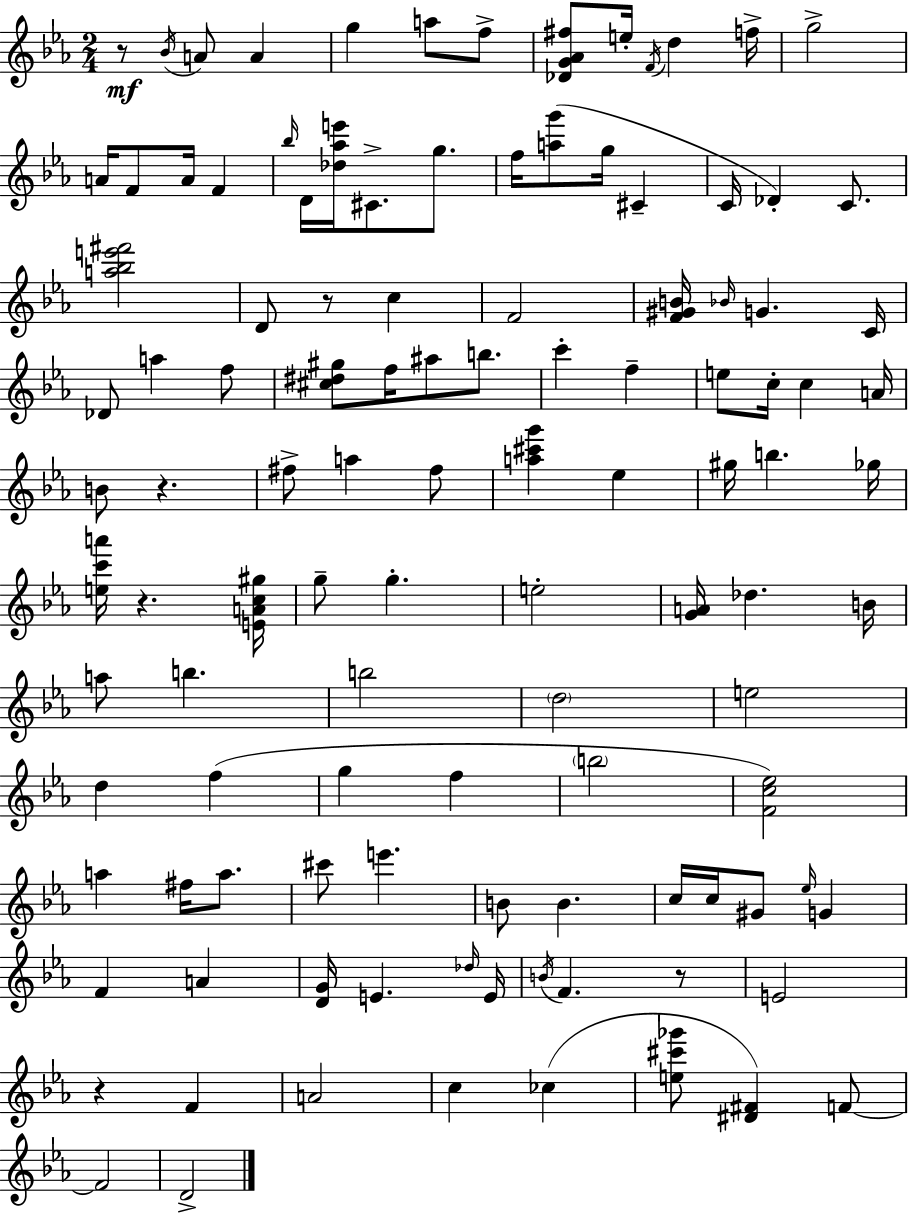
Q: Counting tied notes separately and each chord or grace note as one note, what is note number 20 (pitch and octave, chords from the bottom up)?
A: C#4